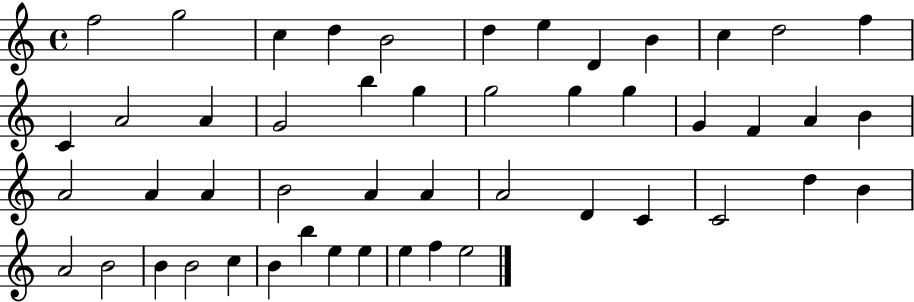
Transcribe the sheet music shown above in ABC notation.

X:1
T:
M:C
L:1/8
K:C
f4 g4 | c2 d2 B4 | d2 e2 D2 B2 | c2 d4 f2 |
C2 A4 A2 | G4 b2 g2 | g4 g2 g2 | G2 F2 A2 B2 |
A4 A2 A2 | B4 A2 A2 | A4 D2 C2 | C4 d2 B2 |
A4 B4 | B2 B4 c2 | B2 b2 e2 e2 | e2 f2 e4 |]